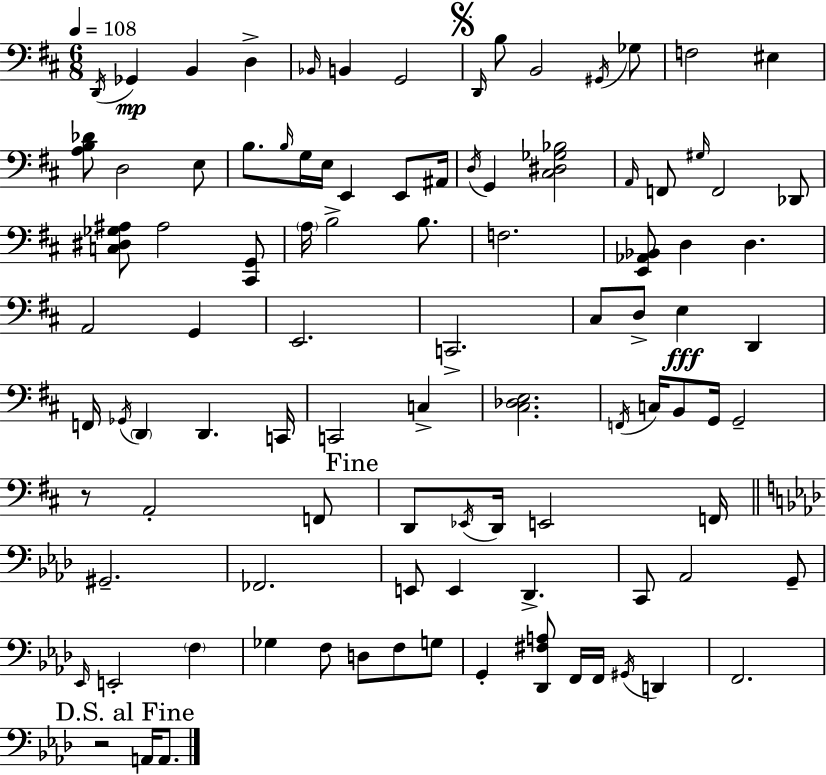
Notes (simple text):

{D2/s} Gb2/q B2/q D3/q {Bb2/s} B2/q G2/h {D2/s} B3/e B2/h {G#2/s} Gb3/e F3/h E#3/q [A3,B3,Db4]/e D3/h E3/e B3/e. {B3/s} G3/s E3/s E2/q E2/e A#2/s {D3/s} G2/q [C#3,D#3,Gb3,Bb3]/h {A2/s} F2/e {G#3/s} F2/h Db2/e [C3,D#3,Gb3,A#3]/e A#3/h [C#2,G2]/e A3/s B3/h B3/e. F3/h. [E2,Ab2,Bb2]/e D3/q D3/q. A2/h G2/q E2/h. C2/h. C#3/e D3/e E3/q D2/q F2/s {Gb2/s} D2/q D2/q. C2/s C2/h C3/q [C#3,Db3,E3]/h. {F2/s} C3/s B2/e G2/s G2/h R/e A2/h F2/e D2/e {Eb2/s} D2/s E2/h F2/s G#2/h. Fb2/h. E2/e E2/q Db2/q. C2/e Ab2/h G2/e {Eb2/s} E2/h F3/q Gb3/q F3/e D3/e F3/e G3/e G2/q [Db2,F#3,A3]/e F2/s F2/s {G#2/s} D2/q F2/h. R/h A2/s A2/e.